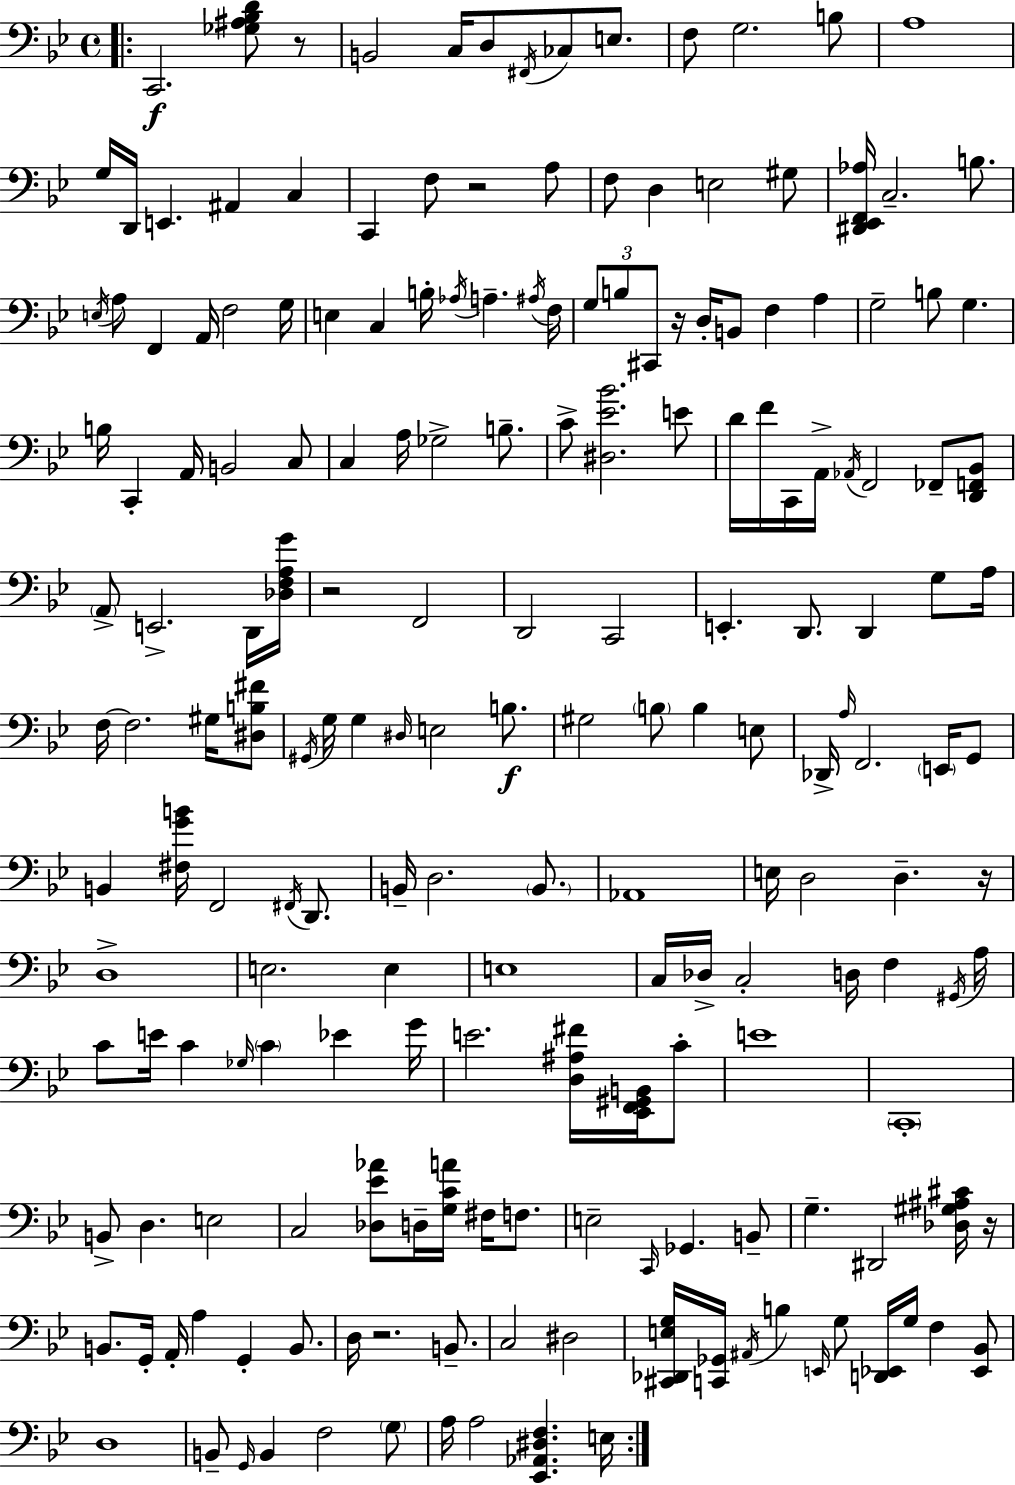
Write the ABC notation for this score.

X:1
T:
M:C
L:1/8
K:Gm clef=bass
|: !f!C,,6 [_G,^A,B,D] z | =B,,4 C,/2 D, {/^F,,/2} _C, =E,3/2 | F, G,6 =B, | A,8 |
G,/2 D,,/2 =E,,3 ^A,,2 C,2 | C,,2 F, z4 A, | F, D,2 =E,4 ^G, | [^D,,E,,F,,_A,]/2 !tenuto!C,6 =B,3/2 |
{/=E,/2} A, F,,2 A,,/2 F,4 G,/2 | =E,2 C,2 .=B,/2 {/_A,/2} !tenuto!=A,3 {/^A,/2} F,/2 | (3G, =B, ^C,, z/2 .D,/2 =B,, F,2 A,2 | !tenuto!G,4 =B, G,3 |
=B,/2 .C,,2 A,,/2 =B,,4 C, | C,2 A,/2 !accent!_G,4 !tenuto!=B,3/2 | !accent!C [^D,EB]6 =E | D/2 F/2 C,,/2 !accent!A,,/2 {/_A,,/2} F,,4 !tenuto!_F,, [D,,=F,,B,,] |
!accent!A,, !accent!=E,,6 D,,/2 [_D,F,A,G]/2 | z4 F,,4 | D,,4 C,,4 | .=E,,3 D,,3/2 D,,2 G, A,/2 |
F,/2- F,6 ^G,/2 [^D,=B,^F] | {/^G,,/2} =G,/2 =G,2 {^D,/2} =E,4 !f!=B,3/2 | ^G,4 =B, =B,2 =E, | !accent!_D,,/2 {A,/2} F,,6 =E,,/2 G,, |
=B,,2 [^F,G=B]/2 =F,,4 {/^F,,/2} D,,3/2 | !tenuto!=B,,/2 D,6 =B,,3/2 | _A,,8 | =E,/2 D,4 !tenuto!D,3 z/2 |
!accent!D,8 | =E,6 =E,2 | =E,8 | C,/2 !accent!_D,/2 .C,4 =D,/2 F,2 {/^G,,/2} A,/2 |
C =E/2 C2 {_G,/2} C2 _E2 =G/2 | =E6 [D,^A,^F]/2 [_E,,=F,,^G,,=B,,]/2 .C | =E8 | .C,,8 |
!accent!=B,, D,3 =E,4 | C,4 [_D,E_A] !tenuto!=D,/2 [G,C=A]/2 ^F,/2 =F,3/2 | !tenuto!=E,4 {C,,/2} _G,,3 !tenuto!=B,, | !tenuto!G,3 ^D,,4 [_D,^G,^A,^C]/2 z/2 |
=B,,3/2 .G,,/2 .A,,/2 A,2 .G,,2 =B,,3/2 | D,/2 z6 !tenuto!=B,,3/2 | C,4 ^D,4 | [^C,,_D,,=E,G,]/2 [=C,,_G,,]/2 {/^A,,/2} =B,2 {=E,,/2} =G, [=D,,_E,,]/2 =G,/2 F,2 [_E,,_B,,] |
D,8 | !tenuto!=B,, {G,,/2} =B,,2 F,4 G, | A,/2 A,4 [E,,_A,,^D,F,]3 =E,/2 :|